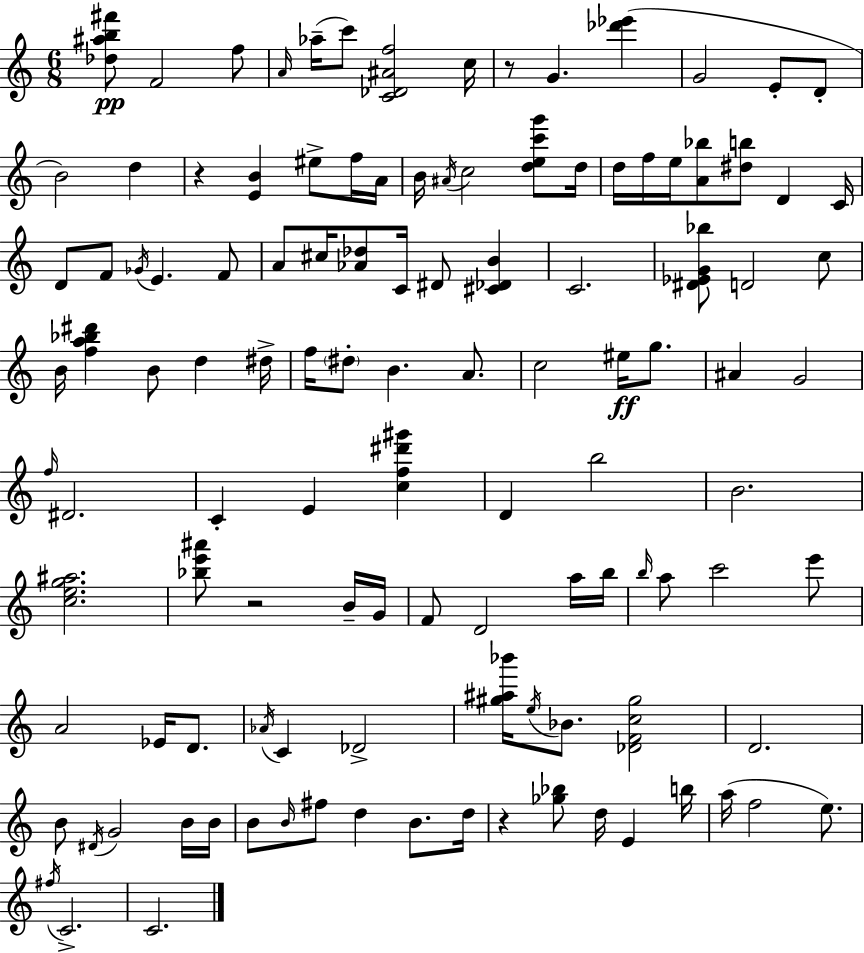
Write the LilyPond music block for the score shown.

{
  \clef treble
  \numericTimeSignature
  \time 6/8
  \key a \minor
  <des'' ais'' b'' fis'''>8\pp f'2 f''8 | \grace { a'16 }( aes''16-- c'''8) <c' des' ais' f''>2 c''16 | r8 g'4. <des''' ees'''>4( | g'2 e'8-. d'8-. | \break b'2) d''4 | r4 <e' b'>4 eis''8-> f''16 a'16 | b'16 \acciaccatura { ais'16 } c''2 <d'' e'' c''' g'''>8 d''16 | d''16 f''16 e''16 <a' bes''>8 <dis'' b''>8 d'4 c'16 | \break d'8 f'8 \acciaccatura { ges'16 } e'4. f'8 | a'8 cis''16 <aes' des''>8 c'16 dis'8 <cis' des' b'>4 | c'2. | <dis' ees' g' bes''>8 d'2 c''8 | \break b'16 <f'' a'' bes'' dis'''>4 b'8 d''4 dis''16-> | f''16 \parenthesize dis''8-. b'4. a'8. | c''2 eis''16\ff g''8. | ais'4 g'2 | \break \grace { f''16 } dis'2. | c'4-. e'4 <c'' f'' dis''' gis'''>4 | d'4 b''2 | b'2. | \break <c'' e'' g'' ais''>2. | <bes'' e''' ais'''>8 r2 b'16-- g'16 | f'8 d'2 a''16 b''16 | \grace { b''16 } a''8 c'''2 e'''8 | \break a'2 ees'16 d'8. | \acciaccatura { aes'16 } c'4 des'2-> | <gis'' ais'' bes'''>16 \acciaccatura { e''16 } bes'8. <des' f' c'' gis''>2 | d'2. | \break b'8 \acciaccatura { dis'16 } g'2 b'16 b'16 | b'8 \grace { b'16 } fis''8 d''4 b'8. d''16 | r4 <ges'' bes''>8 d''16 e'4 b''16 | a''16( f''2 e''8.) | \break \acciaccatura { fis''16 } c'2.-> | c'2. | \bar "|."
}